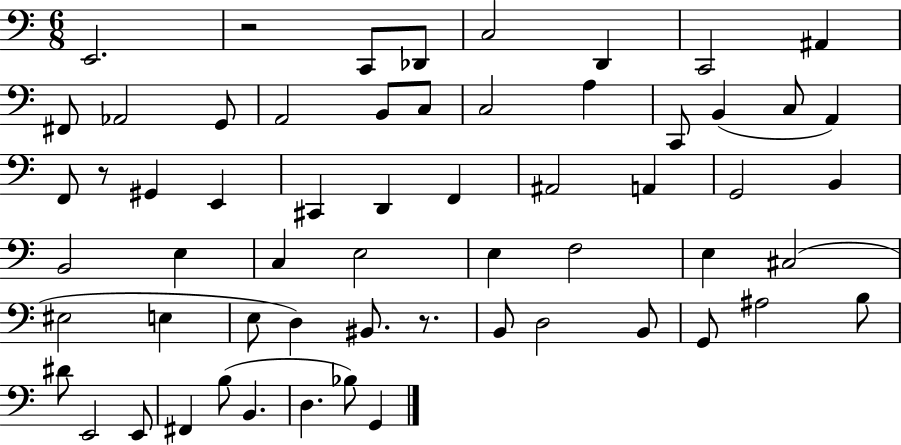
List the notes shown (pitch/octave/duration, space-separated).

E2/h. R/h C2/e Db2/e C3/h D2/q C2/h A#2/q F#2/e Ab2/h G2/e A2/h B2/e C3/e C3/h A3/q C2/e B2/q C3/e A2/q F2/e R/e G#2/q E2/q C#2/q D2/q F2/q A#2/h A2/q G2/h B2/q B2/h E3/q C3/q E3/h E3/q F3/h E3/q C#3/h E#3/h E3/q E3/e D3/q B#2/e. R/e. B2/e D3/h B2/e G2/e A#3/h B3/e D#4/e E2/h E2/e F#2/q B3/e B2/q. D3/q. Bb3/e G2/q